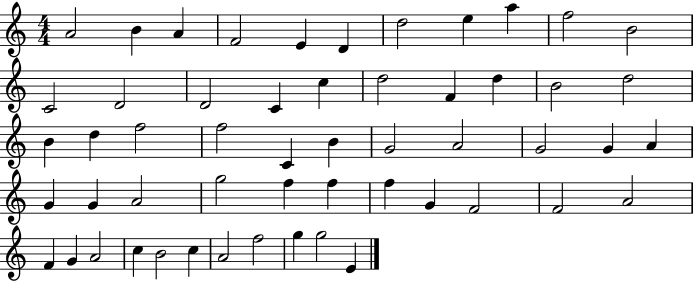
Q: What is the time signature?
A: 4/4